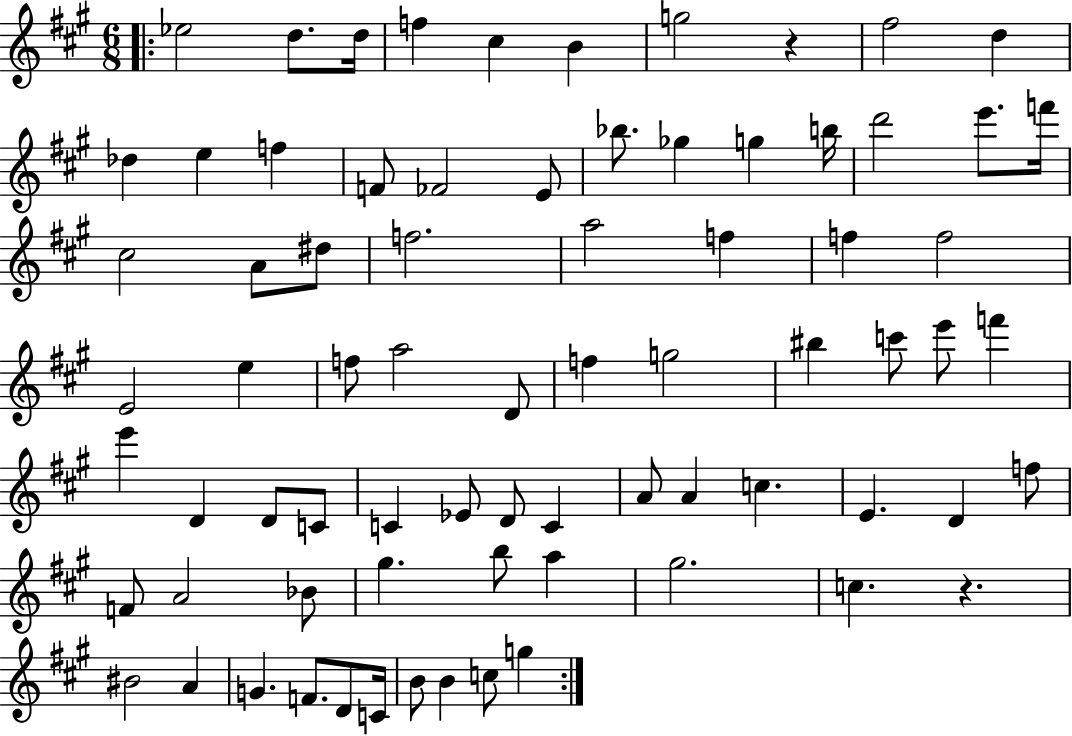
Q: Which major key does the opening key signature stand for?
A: A major